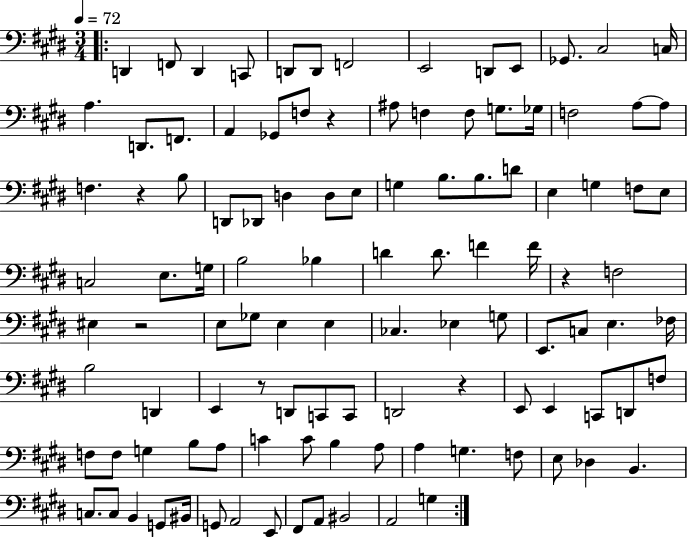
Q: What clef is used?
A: bass